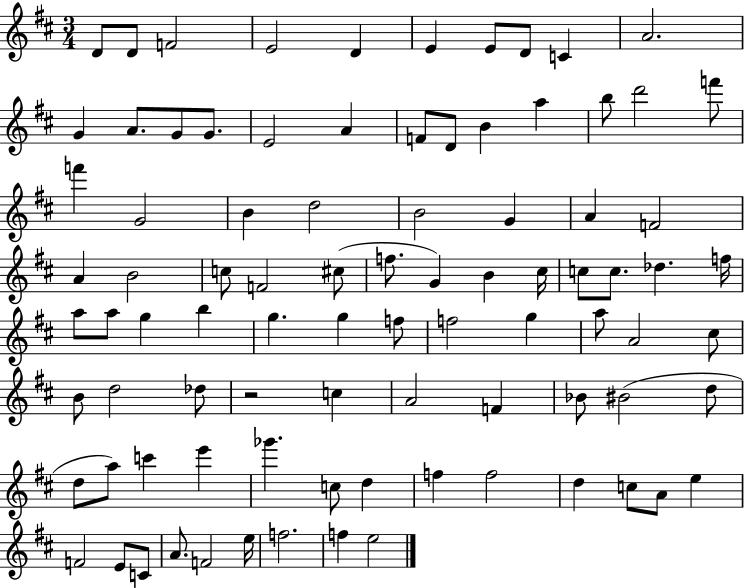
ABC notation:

X:1
T:
M:3/4
L:1/8
K:D
D D =F4 | E4 D2 | E2 E D =C2 | A6 |
G2 A3/2 G G3/2 | E4 A2 | =F D B2 a2 | b d'4 =f' |
=f'2 G4 | B2 d4 | B4 G2 | A2 =F4 |
A2 B4 | =c =F4 (^c | =f3/2 G2) B2 c/2 | =c =c3/2 _d3 =f/2 |
a a g2 b2 | g3 g2 =f | =f4 g2 | a A4 c |
B d4 _d | z4 =c2 | A4 =F2 | _B (^B4 d |
d a) =c'2 e'2 | _g'3 =c d2 | =f2 =f4 | d2 =c A e2 |
=F4 E =C | A3/2 =F4 e/2 | =f6 | =f2 e4 |]